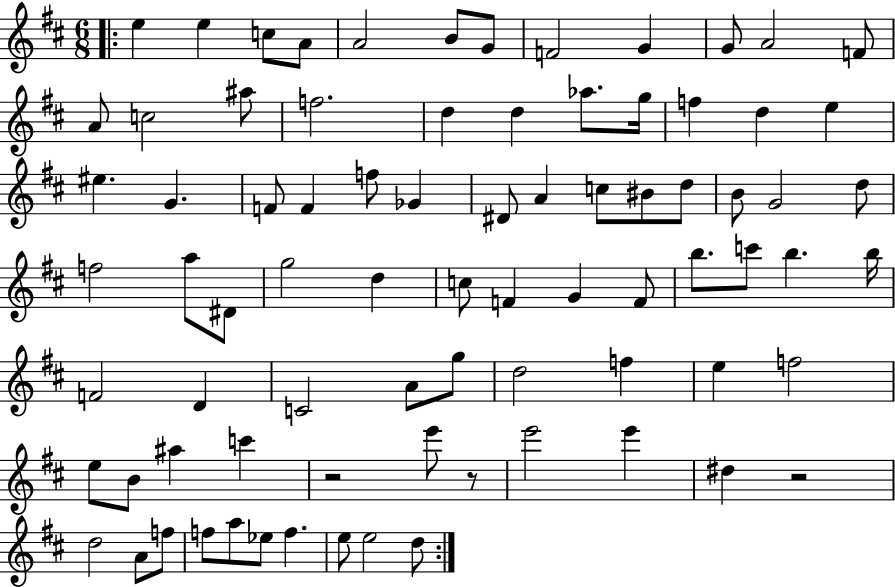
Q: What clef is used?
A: treble